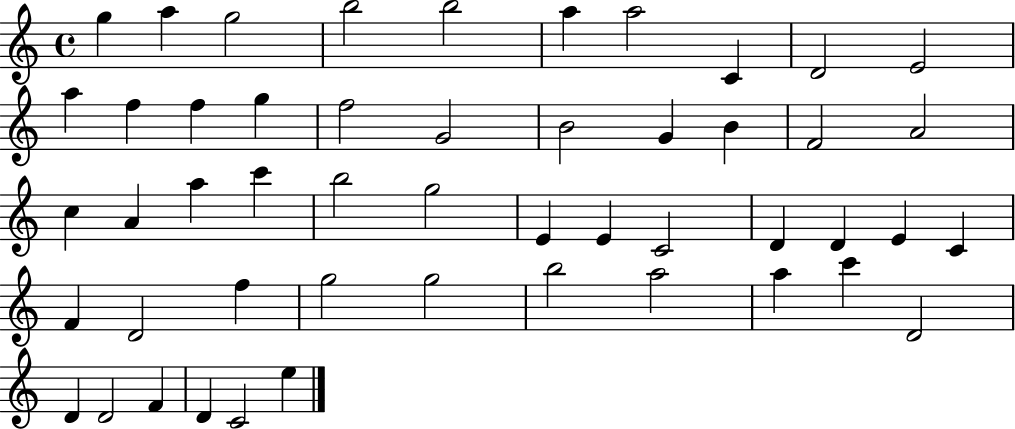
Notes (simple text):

G5/q A5/q G5/h B5/h B5/h A5/q A5/h C4/q D4/h E4/h A5/q F5/q F5/q G5/q F5/h G4/h B4/h G4/q B4/q F4/h A4/h C5/q A4/q A5/q C6/q B5/h G5/h E4/q E4/q C4/h D4/q D4/q E4/q C4/q F4/q D4/h F5/q G5/h G5/h B5/h A5/h A5/q C6/q D4/h D4/q D4/h F4/q D4/q C4/h E5/q